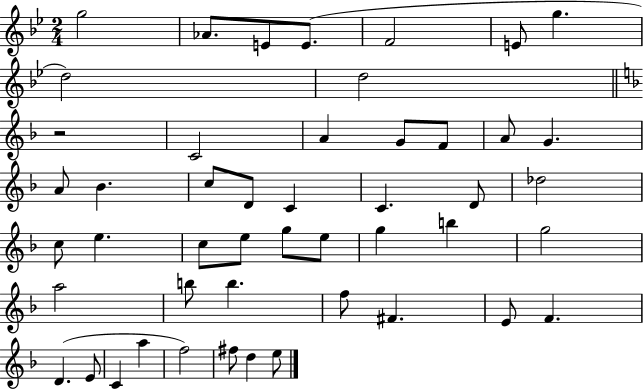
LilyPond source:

{
  \clef treble
  \numericTimeSignature
  \time 2/4
  \key bes \major
  g''2 | aes'8. e'8 e'8.( | f'2 | e'8 g''4. | \break d''2) | d''2 | \bar "||" \break \key f \major r2 | c'2 | a'4 g'8 f'8 | a'8 g'4. | \break a'8 bes'4. | c''8 d'8 c'4 | c'4. d'8 | des''2 | \break c''8 e''4. | c''8 e''8 g''8 e''8 | g''4 b''4 | g''2 | \break a''2 | b''8 b''4. | f''8 fis'4. | e'8 f'4. | \break d'4.( e'8 | c'4 a''4 | f''2) | fis''8 d''4 e''8 | \break \bar "|."
}